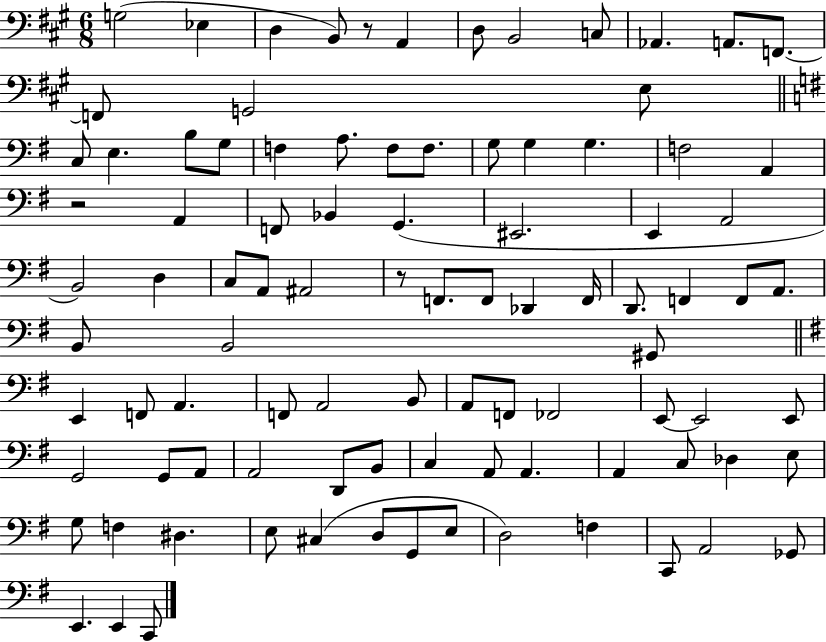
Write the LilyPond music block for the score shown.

{
  \clef bass
  \numericTimeSignature
  \time 6/8
  \key a \major
  g2( ees4 | d4 b,8) r8 a,4 | d8 b,2 c8 | aes,4. a,8. f,8.~ | \break f,8 g,2 e8 | \bar "||" \break \key g \major c8 e4. b8 g8 | f4 a8. f8 f8. | g8 g4 g4. | f2 a,4 | \break r2 a,4 | f,8 bes,4 g,4.( | eis,2. | e,4 a,2 | \break b,2) d4 | c8 a,8 ais,2 | r8 f,8. f,8 des,4 f,16 | d,8. f,4 f,8 a,8. | \break b,8 b,2 gis,8 | \bar "||" \break \key e \minor e,4 f,8 a,4. | f,8 a,2 b,8 | a,8 f,8 fes,2 | e,8~ e,2 e,8 | \break g,2 g,8 a,8 | a,2 d,8 b,8 | c4 a,8 a,4. | a,4 c8 des4 e8 | \break g8 f4 dis4. | e8 cis4( d8 g,8 e8 | d2) f4 | c,8 a,2 ges,8 | \break e,4. e,4 c,8 | \bar "|."
}